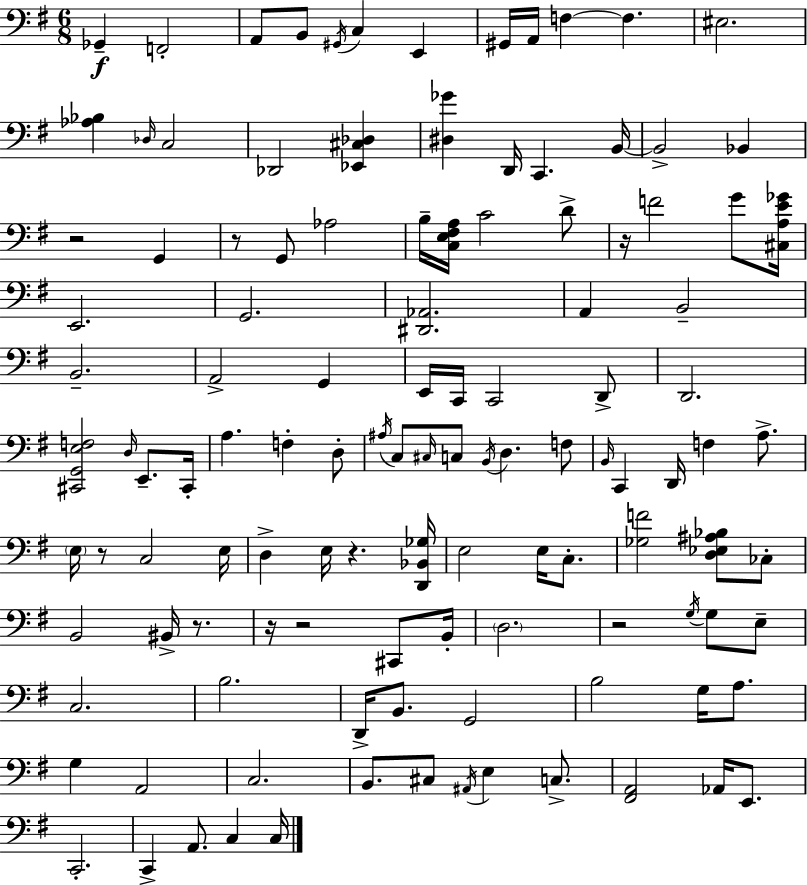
X:1
T:
M:6/8
L:1/8
K:G clef=bass
!f!!tenuto!_G,,2 .=F,,4 | A,, B,, {/^G,,/2} C,2 E,,2 | ^G,,/2 A,,/2 =F,2- =F,3 | ^E,6 |
[_A,_B,]2 {_D,/2} C,4 | _D,,4 [_E,,^C,_D,]2 | [^D,_G]2 =D,,/2 C,,3 B,,/2- | !accent!B,,4 _B,,2 |
z4 G,,2 | z G,, _A,4 | !tenuto!B,/2 [C,E,F,A,]/2 C4 !accent!D | z/2 =F4 G [^C,A,E_G]/2 |
E,,6 | G,,6 | [^D,,_A,,]6 | A,,2 !tenuto!B,,4 |
!tenuto!B,,6 | !accent!A,,4 G,,2 | E,,/2 C,,/2 C,,4 !accent!D,, | D,,6 |
[^C,,G,,E,=F,]4 {D,/2} !tenuto!E,,3/2 .^C,,/2 | A,3 .=F,2 .D, | {/^A,/2} C, {^C,/2} =C, {/B,,/2} D,3 =F, | {B,,/2} C,,2 D,,/2 =F,2 !accent!A,3/2 |
E,/2 z C,4 E,/2 | !accent!D,2 E,/2 z3 [D,,_B,,_G,]/2 | E,4 E,/2 .C,3/2 | [_G,=F]4 [D,_E,^A,_B,] ._C, |
B,,4 !accent!^B,,/2 z3/2 | z/2 z4 ^C,, .B,,/2 | D,6 | z4 {/G,/2} G, !tenuto!E, |
C,6 | B,6 | !accent!D,,/2 B,,3/2 G,,4 | B,4 G,/2 A,3/2 |
G,2 A,,4 | C,6 | B,,3/2 ^C, {/^A,,/2} E,2 !accent!=C,3/2 | [F,,A,,]4 _A,,/2 E,,3/2 |
.C,,6 | !accent!C,,2 A,,3/2 C,2 C,/2 |]